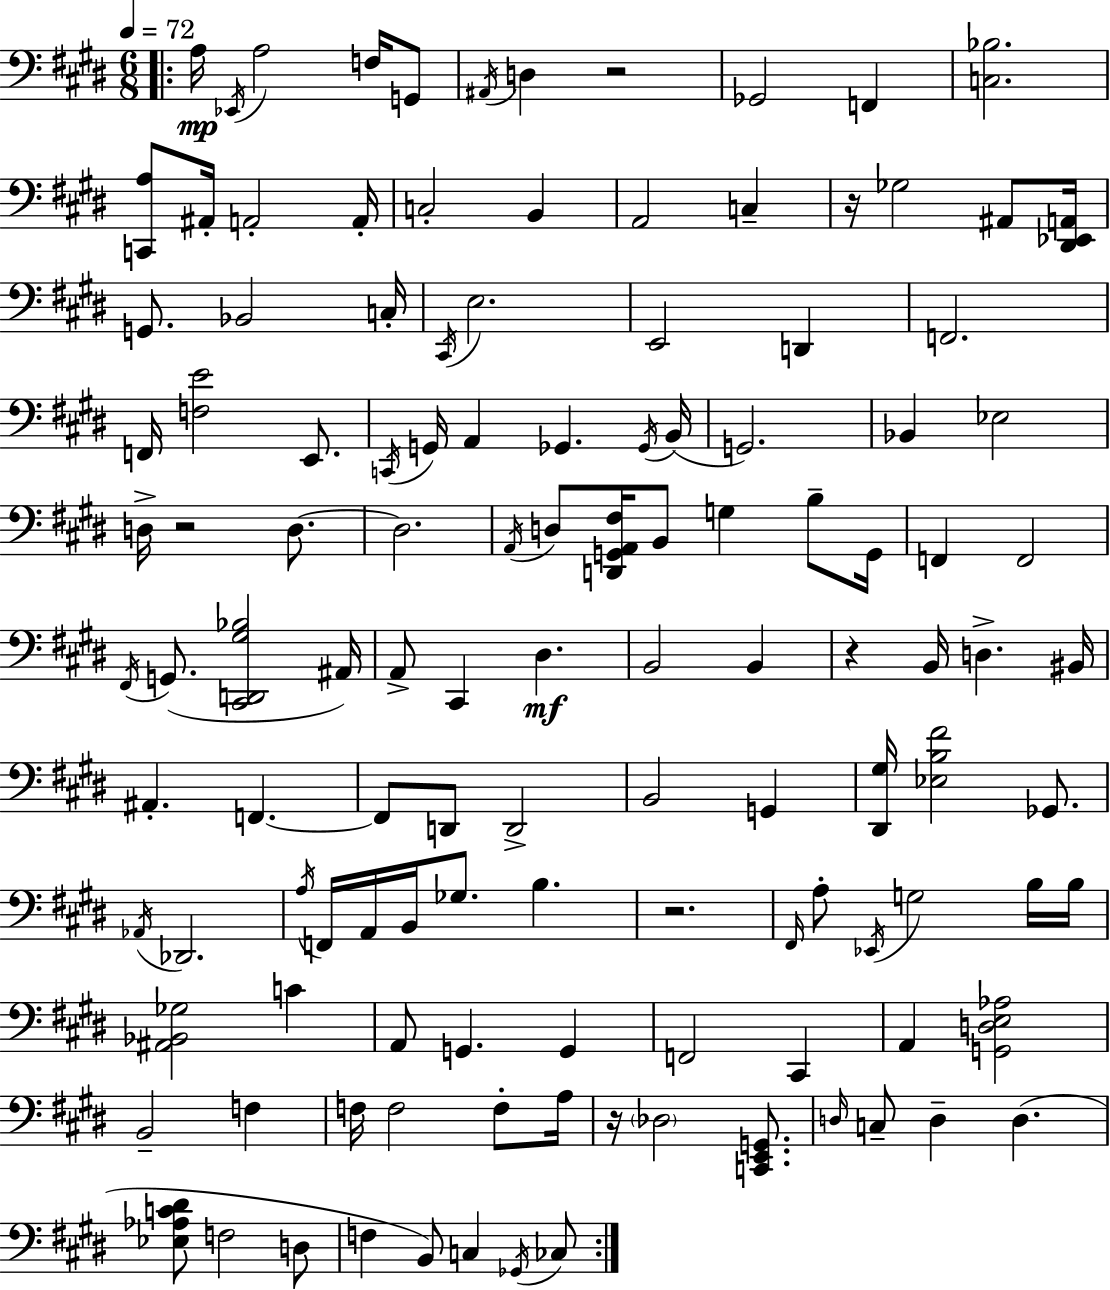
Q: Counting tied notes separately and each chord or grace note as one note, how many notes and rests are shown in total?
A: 124